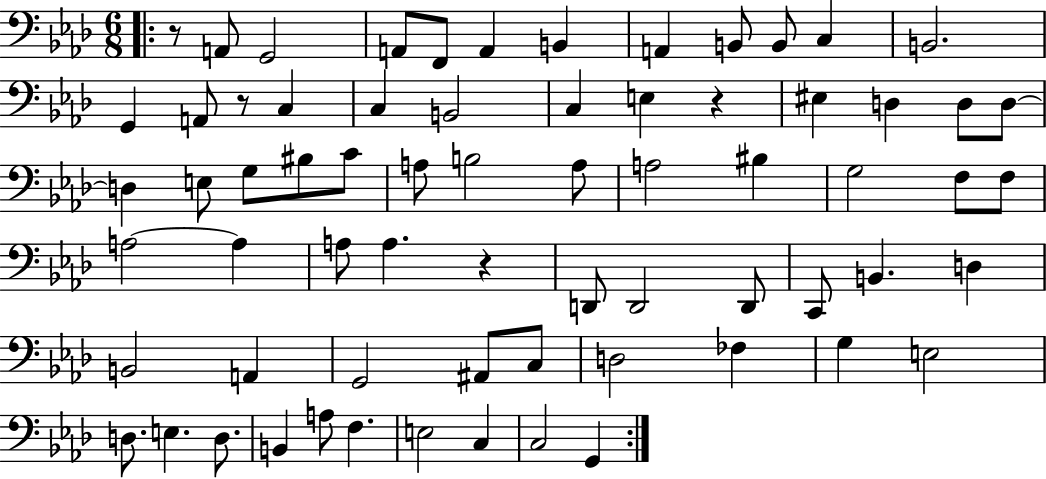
{
  \clef bass
  \numericTimeSignature
  \time 6/8
  \key aes \major
  \repeat volta 2 { \bar ".|:" r8 a,8 g,2 | a,8 f,8 a,4 b,4 | a,4 b,8 b,8 c4 | b,2. | \break g,4 a,8 r8 c4 | c4 b,2 | c4 e4 r4 | eis4 d4 d8 d8~ | \break d4 e8 g8 bis8 c'8 | a8 b2 a8 | a2 bis4 | g2 f8 f8 | \break a2~ a4 | a8 a4. r4 | d,8 d,2 d,8 | c,8 b,4. d4 | \break b,2 a,4 | g,2 ais,8 c8 | d2 fes4 | g4 e2 | \break d8. e4. d8. | b,4 a8 f4. | e2 c4 | c2 g,4 | \break }
}